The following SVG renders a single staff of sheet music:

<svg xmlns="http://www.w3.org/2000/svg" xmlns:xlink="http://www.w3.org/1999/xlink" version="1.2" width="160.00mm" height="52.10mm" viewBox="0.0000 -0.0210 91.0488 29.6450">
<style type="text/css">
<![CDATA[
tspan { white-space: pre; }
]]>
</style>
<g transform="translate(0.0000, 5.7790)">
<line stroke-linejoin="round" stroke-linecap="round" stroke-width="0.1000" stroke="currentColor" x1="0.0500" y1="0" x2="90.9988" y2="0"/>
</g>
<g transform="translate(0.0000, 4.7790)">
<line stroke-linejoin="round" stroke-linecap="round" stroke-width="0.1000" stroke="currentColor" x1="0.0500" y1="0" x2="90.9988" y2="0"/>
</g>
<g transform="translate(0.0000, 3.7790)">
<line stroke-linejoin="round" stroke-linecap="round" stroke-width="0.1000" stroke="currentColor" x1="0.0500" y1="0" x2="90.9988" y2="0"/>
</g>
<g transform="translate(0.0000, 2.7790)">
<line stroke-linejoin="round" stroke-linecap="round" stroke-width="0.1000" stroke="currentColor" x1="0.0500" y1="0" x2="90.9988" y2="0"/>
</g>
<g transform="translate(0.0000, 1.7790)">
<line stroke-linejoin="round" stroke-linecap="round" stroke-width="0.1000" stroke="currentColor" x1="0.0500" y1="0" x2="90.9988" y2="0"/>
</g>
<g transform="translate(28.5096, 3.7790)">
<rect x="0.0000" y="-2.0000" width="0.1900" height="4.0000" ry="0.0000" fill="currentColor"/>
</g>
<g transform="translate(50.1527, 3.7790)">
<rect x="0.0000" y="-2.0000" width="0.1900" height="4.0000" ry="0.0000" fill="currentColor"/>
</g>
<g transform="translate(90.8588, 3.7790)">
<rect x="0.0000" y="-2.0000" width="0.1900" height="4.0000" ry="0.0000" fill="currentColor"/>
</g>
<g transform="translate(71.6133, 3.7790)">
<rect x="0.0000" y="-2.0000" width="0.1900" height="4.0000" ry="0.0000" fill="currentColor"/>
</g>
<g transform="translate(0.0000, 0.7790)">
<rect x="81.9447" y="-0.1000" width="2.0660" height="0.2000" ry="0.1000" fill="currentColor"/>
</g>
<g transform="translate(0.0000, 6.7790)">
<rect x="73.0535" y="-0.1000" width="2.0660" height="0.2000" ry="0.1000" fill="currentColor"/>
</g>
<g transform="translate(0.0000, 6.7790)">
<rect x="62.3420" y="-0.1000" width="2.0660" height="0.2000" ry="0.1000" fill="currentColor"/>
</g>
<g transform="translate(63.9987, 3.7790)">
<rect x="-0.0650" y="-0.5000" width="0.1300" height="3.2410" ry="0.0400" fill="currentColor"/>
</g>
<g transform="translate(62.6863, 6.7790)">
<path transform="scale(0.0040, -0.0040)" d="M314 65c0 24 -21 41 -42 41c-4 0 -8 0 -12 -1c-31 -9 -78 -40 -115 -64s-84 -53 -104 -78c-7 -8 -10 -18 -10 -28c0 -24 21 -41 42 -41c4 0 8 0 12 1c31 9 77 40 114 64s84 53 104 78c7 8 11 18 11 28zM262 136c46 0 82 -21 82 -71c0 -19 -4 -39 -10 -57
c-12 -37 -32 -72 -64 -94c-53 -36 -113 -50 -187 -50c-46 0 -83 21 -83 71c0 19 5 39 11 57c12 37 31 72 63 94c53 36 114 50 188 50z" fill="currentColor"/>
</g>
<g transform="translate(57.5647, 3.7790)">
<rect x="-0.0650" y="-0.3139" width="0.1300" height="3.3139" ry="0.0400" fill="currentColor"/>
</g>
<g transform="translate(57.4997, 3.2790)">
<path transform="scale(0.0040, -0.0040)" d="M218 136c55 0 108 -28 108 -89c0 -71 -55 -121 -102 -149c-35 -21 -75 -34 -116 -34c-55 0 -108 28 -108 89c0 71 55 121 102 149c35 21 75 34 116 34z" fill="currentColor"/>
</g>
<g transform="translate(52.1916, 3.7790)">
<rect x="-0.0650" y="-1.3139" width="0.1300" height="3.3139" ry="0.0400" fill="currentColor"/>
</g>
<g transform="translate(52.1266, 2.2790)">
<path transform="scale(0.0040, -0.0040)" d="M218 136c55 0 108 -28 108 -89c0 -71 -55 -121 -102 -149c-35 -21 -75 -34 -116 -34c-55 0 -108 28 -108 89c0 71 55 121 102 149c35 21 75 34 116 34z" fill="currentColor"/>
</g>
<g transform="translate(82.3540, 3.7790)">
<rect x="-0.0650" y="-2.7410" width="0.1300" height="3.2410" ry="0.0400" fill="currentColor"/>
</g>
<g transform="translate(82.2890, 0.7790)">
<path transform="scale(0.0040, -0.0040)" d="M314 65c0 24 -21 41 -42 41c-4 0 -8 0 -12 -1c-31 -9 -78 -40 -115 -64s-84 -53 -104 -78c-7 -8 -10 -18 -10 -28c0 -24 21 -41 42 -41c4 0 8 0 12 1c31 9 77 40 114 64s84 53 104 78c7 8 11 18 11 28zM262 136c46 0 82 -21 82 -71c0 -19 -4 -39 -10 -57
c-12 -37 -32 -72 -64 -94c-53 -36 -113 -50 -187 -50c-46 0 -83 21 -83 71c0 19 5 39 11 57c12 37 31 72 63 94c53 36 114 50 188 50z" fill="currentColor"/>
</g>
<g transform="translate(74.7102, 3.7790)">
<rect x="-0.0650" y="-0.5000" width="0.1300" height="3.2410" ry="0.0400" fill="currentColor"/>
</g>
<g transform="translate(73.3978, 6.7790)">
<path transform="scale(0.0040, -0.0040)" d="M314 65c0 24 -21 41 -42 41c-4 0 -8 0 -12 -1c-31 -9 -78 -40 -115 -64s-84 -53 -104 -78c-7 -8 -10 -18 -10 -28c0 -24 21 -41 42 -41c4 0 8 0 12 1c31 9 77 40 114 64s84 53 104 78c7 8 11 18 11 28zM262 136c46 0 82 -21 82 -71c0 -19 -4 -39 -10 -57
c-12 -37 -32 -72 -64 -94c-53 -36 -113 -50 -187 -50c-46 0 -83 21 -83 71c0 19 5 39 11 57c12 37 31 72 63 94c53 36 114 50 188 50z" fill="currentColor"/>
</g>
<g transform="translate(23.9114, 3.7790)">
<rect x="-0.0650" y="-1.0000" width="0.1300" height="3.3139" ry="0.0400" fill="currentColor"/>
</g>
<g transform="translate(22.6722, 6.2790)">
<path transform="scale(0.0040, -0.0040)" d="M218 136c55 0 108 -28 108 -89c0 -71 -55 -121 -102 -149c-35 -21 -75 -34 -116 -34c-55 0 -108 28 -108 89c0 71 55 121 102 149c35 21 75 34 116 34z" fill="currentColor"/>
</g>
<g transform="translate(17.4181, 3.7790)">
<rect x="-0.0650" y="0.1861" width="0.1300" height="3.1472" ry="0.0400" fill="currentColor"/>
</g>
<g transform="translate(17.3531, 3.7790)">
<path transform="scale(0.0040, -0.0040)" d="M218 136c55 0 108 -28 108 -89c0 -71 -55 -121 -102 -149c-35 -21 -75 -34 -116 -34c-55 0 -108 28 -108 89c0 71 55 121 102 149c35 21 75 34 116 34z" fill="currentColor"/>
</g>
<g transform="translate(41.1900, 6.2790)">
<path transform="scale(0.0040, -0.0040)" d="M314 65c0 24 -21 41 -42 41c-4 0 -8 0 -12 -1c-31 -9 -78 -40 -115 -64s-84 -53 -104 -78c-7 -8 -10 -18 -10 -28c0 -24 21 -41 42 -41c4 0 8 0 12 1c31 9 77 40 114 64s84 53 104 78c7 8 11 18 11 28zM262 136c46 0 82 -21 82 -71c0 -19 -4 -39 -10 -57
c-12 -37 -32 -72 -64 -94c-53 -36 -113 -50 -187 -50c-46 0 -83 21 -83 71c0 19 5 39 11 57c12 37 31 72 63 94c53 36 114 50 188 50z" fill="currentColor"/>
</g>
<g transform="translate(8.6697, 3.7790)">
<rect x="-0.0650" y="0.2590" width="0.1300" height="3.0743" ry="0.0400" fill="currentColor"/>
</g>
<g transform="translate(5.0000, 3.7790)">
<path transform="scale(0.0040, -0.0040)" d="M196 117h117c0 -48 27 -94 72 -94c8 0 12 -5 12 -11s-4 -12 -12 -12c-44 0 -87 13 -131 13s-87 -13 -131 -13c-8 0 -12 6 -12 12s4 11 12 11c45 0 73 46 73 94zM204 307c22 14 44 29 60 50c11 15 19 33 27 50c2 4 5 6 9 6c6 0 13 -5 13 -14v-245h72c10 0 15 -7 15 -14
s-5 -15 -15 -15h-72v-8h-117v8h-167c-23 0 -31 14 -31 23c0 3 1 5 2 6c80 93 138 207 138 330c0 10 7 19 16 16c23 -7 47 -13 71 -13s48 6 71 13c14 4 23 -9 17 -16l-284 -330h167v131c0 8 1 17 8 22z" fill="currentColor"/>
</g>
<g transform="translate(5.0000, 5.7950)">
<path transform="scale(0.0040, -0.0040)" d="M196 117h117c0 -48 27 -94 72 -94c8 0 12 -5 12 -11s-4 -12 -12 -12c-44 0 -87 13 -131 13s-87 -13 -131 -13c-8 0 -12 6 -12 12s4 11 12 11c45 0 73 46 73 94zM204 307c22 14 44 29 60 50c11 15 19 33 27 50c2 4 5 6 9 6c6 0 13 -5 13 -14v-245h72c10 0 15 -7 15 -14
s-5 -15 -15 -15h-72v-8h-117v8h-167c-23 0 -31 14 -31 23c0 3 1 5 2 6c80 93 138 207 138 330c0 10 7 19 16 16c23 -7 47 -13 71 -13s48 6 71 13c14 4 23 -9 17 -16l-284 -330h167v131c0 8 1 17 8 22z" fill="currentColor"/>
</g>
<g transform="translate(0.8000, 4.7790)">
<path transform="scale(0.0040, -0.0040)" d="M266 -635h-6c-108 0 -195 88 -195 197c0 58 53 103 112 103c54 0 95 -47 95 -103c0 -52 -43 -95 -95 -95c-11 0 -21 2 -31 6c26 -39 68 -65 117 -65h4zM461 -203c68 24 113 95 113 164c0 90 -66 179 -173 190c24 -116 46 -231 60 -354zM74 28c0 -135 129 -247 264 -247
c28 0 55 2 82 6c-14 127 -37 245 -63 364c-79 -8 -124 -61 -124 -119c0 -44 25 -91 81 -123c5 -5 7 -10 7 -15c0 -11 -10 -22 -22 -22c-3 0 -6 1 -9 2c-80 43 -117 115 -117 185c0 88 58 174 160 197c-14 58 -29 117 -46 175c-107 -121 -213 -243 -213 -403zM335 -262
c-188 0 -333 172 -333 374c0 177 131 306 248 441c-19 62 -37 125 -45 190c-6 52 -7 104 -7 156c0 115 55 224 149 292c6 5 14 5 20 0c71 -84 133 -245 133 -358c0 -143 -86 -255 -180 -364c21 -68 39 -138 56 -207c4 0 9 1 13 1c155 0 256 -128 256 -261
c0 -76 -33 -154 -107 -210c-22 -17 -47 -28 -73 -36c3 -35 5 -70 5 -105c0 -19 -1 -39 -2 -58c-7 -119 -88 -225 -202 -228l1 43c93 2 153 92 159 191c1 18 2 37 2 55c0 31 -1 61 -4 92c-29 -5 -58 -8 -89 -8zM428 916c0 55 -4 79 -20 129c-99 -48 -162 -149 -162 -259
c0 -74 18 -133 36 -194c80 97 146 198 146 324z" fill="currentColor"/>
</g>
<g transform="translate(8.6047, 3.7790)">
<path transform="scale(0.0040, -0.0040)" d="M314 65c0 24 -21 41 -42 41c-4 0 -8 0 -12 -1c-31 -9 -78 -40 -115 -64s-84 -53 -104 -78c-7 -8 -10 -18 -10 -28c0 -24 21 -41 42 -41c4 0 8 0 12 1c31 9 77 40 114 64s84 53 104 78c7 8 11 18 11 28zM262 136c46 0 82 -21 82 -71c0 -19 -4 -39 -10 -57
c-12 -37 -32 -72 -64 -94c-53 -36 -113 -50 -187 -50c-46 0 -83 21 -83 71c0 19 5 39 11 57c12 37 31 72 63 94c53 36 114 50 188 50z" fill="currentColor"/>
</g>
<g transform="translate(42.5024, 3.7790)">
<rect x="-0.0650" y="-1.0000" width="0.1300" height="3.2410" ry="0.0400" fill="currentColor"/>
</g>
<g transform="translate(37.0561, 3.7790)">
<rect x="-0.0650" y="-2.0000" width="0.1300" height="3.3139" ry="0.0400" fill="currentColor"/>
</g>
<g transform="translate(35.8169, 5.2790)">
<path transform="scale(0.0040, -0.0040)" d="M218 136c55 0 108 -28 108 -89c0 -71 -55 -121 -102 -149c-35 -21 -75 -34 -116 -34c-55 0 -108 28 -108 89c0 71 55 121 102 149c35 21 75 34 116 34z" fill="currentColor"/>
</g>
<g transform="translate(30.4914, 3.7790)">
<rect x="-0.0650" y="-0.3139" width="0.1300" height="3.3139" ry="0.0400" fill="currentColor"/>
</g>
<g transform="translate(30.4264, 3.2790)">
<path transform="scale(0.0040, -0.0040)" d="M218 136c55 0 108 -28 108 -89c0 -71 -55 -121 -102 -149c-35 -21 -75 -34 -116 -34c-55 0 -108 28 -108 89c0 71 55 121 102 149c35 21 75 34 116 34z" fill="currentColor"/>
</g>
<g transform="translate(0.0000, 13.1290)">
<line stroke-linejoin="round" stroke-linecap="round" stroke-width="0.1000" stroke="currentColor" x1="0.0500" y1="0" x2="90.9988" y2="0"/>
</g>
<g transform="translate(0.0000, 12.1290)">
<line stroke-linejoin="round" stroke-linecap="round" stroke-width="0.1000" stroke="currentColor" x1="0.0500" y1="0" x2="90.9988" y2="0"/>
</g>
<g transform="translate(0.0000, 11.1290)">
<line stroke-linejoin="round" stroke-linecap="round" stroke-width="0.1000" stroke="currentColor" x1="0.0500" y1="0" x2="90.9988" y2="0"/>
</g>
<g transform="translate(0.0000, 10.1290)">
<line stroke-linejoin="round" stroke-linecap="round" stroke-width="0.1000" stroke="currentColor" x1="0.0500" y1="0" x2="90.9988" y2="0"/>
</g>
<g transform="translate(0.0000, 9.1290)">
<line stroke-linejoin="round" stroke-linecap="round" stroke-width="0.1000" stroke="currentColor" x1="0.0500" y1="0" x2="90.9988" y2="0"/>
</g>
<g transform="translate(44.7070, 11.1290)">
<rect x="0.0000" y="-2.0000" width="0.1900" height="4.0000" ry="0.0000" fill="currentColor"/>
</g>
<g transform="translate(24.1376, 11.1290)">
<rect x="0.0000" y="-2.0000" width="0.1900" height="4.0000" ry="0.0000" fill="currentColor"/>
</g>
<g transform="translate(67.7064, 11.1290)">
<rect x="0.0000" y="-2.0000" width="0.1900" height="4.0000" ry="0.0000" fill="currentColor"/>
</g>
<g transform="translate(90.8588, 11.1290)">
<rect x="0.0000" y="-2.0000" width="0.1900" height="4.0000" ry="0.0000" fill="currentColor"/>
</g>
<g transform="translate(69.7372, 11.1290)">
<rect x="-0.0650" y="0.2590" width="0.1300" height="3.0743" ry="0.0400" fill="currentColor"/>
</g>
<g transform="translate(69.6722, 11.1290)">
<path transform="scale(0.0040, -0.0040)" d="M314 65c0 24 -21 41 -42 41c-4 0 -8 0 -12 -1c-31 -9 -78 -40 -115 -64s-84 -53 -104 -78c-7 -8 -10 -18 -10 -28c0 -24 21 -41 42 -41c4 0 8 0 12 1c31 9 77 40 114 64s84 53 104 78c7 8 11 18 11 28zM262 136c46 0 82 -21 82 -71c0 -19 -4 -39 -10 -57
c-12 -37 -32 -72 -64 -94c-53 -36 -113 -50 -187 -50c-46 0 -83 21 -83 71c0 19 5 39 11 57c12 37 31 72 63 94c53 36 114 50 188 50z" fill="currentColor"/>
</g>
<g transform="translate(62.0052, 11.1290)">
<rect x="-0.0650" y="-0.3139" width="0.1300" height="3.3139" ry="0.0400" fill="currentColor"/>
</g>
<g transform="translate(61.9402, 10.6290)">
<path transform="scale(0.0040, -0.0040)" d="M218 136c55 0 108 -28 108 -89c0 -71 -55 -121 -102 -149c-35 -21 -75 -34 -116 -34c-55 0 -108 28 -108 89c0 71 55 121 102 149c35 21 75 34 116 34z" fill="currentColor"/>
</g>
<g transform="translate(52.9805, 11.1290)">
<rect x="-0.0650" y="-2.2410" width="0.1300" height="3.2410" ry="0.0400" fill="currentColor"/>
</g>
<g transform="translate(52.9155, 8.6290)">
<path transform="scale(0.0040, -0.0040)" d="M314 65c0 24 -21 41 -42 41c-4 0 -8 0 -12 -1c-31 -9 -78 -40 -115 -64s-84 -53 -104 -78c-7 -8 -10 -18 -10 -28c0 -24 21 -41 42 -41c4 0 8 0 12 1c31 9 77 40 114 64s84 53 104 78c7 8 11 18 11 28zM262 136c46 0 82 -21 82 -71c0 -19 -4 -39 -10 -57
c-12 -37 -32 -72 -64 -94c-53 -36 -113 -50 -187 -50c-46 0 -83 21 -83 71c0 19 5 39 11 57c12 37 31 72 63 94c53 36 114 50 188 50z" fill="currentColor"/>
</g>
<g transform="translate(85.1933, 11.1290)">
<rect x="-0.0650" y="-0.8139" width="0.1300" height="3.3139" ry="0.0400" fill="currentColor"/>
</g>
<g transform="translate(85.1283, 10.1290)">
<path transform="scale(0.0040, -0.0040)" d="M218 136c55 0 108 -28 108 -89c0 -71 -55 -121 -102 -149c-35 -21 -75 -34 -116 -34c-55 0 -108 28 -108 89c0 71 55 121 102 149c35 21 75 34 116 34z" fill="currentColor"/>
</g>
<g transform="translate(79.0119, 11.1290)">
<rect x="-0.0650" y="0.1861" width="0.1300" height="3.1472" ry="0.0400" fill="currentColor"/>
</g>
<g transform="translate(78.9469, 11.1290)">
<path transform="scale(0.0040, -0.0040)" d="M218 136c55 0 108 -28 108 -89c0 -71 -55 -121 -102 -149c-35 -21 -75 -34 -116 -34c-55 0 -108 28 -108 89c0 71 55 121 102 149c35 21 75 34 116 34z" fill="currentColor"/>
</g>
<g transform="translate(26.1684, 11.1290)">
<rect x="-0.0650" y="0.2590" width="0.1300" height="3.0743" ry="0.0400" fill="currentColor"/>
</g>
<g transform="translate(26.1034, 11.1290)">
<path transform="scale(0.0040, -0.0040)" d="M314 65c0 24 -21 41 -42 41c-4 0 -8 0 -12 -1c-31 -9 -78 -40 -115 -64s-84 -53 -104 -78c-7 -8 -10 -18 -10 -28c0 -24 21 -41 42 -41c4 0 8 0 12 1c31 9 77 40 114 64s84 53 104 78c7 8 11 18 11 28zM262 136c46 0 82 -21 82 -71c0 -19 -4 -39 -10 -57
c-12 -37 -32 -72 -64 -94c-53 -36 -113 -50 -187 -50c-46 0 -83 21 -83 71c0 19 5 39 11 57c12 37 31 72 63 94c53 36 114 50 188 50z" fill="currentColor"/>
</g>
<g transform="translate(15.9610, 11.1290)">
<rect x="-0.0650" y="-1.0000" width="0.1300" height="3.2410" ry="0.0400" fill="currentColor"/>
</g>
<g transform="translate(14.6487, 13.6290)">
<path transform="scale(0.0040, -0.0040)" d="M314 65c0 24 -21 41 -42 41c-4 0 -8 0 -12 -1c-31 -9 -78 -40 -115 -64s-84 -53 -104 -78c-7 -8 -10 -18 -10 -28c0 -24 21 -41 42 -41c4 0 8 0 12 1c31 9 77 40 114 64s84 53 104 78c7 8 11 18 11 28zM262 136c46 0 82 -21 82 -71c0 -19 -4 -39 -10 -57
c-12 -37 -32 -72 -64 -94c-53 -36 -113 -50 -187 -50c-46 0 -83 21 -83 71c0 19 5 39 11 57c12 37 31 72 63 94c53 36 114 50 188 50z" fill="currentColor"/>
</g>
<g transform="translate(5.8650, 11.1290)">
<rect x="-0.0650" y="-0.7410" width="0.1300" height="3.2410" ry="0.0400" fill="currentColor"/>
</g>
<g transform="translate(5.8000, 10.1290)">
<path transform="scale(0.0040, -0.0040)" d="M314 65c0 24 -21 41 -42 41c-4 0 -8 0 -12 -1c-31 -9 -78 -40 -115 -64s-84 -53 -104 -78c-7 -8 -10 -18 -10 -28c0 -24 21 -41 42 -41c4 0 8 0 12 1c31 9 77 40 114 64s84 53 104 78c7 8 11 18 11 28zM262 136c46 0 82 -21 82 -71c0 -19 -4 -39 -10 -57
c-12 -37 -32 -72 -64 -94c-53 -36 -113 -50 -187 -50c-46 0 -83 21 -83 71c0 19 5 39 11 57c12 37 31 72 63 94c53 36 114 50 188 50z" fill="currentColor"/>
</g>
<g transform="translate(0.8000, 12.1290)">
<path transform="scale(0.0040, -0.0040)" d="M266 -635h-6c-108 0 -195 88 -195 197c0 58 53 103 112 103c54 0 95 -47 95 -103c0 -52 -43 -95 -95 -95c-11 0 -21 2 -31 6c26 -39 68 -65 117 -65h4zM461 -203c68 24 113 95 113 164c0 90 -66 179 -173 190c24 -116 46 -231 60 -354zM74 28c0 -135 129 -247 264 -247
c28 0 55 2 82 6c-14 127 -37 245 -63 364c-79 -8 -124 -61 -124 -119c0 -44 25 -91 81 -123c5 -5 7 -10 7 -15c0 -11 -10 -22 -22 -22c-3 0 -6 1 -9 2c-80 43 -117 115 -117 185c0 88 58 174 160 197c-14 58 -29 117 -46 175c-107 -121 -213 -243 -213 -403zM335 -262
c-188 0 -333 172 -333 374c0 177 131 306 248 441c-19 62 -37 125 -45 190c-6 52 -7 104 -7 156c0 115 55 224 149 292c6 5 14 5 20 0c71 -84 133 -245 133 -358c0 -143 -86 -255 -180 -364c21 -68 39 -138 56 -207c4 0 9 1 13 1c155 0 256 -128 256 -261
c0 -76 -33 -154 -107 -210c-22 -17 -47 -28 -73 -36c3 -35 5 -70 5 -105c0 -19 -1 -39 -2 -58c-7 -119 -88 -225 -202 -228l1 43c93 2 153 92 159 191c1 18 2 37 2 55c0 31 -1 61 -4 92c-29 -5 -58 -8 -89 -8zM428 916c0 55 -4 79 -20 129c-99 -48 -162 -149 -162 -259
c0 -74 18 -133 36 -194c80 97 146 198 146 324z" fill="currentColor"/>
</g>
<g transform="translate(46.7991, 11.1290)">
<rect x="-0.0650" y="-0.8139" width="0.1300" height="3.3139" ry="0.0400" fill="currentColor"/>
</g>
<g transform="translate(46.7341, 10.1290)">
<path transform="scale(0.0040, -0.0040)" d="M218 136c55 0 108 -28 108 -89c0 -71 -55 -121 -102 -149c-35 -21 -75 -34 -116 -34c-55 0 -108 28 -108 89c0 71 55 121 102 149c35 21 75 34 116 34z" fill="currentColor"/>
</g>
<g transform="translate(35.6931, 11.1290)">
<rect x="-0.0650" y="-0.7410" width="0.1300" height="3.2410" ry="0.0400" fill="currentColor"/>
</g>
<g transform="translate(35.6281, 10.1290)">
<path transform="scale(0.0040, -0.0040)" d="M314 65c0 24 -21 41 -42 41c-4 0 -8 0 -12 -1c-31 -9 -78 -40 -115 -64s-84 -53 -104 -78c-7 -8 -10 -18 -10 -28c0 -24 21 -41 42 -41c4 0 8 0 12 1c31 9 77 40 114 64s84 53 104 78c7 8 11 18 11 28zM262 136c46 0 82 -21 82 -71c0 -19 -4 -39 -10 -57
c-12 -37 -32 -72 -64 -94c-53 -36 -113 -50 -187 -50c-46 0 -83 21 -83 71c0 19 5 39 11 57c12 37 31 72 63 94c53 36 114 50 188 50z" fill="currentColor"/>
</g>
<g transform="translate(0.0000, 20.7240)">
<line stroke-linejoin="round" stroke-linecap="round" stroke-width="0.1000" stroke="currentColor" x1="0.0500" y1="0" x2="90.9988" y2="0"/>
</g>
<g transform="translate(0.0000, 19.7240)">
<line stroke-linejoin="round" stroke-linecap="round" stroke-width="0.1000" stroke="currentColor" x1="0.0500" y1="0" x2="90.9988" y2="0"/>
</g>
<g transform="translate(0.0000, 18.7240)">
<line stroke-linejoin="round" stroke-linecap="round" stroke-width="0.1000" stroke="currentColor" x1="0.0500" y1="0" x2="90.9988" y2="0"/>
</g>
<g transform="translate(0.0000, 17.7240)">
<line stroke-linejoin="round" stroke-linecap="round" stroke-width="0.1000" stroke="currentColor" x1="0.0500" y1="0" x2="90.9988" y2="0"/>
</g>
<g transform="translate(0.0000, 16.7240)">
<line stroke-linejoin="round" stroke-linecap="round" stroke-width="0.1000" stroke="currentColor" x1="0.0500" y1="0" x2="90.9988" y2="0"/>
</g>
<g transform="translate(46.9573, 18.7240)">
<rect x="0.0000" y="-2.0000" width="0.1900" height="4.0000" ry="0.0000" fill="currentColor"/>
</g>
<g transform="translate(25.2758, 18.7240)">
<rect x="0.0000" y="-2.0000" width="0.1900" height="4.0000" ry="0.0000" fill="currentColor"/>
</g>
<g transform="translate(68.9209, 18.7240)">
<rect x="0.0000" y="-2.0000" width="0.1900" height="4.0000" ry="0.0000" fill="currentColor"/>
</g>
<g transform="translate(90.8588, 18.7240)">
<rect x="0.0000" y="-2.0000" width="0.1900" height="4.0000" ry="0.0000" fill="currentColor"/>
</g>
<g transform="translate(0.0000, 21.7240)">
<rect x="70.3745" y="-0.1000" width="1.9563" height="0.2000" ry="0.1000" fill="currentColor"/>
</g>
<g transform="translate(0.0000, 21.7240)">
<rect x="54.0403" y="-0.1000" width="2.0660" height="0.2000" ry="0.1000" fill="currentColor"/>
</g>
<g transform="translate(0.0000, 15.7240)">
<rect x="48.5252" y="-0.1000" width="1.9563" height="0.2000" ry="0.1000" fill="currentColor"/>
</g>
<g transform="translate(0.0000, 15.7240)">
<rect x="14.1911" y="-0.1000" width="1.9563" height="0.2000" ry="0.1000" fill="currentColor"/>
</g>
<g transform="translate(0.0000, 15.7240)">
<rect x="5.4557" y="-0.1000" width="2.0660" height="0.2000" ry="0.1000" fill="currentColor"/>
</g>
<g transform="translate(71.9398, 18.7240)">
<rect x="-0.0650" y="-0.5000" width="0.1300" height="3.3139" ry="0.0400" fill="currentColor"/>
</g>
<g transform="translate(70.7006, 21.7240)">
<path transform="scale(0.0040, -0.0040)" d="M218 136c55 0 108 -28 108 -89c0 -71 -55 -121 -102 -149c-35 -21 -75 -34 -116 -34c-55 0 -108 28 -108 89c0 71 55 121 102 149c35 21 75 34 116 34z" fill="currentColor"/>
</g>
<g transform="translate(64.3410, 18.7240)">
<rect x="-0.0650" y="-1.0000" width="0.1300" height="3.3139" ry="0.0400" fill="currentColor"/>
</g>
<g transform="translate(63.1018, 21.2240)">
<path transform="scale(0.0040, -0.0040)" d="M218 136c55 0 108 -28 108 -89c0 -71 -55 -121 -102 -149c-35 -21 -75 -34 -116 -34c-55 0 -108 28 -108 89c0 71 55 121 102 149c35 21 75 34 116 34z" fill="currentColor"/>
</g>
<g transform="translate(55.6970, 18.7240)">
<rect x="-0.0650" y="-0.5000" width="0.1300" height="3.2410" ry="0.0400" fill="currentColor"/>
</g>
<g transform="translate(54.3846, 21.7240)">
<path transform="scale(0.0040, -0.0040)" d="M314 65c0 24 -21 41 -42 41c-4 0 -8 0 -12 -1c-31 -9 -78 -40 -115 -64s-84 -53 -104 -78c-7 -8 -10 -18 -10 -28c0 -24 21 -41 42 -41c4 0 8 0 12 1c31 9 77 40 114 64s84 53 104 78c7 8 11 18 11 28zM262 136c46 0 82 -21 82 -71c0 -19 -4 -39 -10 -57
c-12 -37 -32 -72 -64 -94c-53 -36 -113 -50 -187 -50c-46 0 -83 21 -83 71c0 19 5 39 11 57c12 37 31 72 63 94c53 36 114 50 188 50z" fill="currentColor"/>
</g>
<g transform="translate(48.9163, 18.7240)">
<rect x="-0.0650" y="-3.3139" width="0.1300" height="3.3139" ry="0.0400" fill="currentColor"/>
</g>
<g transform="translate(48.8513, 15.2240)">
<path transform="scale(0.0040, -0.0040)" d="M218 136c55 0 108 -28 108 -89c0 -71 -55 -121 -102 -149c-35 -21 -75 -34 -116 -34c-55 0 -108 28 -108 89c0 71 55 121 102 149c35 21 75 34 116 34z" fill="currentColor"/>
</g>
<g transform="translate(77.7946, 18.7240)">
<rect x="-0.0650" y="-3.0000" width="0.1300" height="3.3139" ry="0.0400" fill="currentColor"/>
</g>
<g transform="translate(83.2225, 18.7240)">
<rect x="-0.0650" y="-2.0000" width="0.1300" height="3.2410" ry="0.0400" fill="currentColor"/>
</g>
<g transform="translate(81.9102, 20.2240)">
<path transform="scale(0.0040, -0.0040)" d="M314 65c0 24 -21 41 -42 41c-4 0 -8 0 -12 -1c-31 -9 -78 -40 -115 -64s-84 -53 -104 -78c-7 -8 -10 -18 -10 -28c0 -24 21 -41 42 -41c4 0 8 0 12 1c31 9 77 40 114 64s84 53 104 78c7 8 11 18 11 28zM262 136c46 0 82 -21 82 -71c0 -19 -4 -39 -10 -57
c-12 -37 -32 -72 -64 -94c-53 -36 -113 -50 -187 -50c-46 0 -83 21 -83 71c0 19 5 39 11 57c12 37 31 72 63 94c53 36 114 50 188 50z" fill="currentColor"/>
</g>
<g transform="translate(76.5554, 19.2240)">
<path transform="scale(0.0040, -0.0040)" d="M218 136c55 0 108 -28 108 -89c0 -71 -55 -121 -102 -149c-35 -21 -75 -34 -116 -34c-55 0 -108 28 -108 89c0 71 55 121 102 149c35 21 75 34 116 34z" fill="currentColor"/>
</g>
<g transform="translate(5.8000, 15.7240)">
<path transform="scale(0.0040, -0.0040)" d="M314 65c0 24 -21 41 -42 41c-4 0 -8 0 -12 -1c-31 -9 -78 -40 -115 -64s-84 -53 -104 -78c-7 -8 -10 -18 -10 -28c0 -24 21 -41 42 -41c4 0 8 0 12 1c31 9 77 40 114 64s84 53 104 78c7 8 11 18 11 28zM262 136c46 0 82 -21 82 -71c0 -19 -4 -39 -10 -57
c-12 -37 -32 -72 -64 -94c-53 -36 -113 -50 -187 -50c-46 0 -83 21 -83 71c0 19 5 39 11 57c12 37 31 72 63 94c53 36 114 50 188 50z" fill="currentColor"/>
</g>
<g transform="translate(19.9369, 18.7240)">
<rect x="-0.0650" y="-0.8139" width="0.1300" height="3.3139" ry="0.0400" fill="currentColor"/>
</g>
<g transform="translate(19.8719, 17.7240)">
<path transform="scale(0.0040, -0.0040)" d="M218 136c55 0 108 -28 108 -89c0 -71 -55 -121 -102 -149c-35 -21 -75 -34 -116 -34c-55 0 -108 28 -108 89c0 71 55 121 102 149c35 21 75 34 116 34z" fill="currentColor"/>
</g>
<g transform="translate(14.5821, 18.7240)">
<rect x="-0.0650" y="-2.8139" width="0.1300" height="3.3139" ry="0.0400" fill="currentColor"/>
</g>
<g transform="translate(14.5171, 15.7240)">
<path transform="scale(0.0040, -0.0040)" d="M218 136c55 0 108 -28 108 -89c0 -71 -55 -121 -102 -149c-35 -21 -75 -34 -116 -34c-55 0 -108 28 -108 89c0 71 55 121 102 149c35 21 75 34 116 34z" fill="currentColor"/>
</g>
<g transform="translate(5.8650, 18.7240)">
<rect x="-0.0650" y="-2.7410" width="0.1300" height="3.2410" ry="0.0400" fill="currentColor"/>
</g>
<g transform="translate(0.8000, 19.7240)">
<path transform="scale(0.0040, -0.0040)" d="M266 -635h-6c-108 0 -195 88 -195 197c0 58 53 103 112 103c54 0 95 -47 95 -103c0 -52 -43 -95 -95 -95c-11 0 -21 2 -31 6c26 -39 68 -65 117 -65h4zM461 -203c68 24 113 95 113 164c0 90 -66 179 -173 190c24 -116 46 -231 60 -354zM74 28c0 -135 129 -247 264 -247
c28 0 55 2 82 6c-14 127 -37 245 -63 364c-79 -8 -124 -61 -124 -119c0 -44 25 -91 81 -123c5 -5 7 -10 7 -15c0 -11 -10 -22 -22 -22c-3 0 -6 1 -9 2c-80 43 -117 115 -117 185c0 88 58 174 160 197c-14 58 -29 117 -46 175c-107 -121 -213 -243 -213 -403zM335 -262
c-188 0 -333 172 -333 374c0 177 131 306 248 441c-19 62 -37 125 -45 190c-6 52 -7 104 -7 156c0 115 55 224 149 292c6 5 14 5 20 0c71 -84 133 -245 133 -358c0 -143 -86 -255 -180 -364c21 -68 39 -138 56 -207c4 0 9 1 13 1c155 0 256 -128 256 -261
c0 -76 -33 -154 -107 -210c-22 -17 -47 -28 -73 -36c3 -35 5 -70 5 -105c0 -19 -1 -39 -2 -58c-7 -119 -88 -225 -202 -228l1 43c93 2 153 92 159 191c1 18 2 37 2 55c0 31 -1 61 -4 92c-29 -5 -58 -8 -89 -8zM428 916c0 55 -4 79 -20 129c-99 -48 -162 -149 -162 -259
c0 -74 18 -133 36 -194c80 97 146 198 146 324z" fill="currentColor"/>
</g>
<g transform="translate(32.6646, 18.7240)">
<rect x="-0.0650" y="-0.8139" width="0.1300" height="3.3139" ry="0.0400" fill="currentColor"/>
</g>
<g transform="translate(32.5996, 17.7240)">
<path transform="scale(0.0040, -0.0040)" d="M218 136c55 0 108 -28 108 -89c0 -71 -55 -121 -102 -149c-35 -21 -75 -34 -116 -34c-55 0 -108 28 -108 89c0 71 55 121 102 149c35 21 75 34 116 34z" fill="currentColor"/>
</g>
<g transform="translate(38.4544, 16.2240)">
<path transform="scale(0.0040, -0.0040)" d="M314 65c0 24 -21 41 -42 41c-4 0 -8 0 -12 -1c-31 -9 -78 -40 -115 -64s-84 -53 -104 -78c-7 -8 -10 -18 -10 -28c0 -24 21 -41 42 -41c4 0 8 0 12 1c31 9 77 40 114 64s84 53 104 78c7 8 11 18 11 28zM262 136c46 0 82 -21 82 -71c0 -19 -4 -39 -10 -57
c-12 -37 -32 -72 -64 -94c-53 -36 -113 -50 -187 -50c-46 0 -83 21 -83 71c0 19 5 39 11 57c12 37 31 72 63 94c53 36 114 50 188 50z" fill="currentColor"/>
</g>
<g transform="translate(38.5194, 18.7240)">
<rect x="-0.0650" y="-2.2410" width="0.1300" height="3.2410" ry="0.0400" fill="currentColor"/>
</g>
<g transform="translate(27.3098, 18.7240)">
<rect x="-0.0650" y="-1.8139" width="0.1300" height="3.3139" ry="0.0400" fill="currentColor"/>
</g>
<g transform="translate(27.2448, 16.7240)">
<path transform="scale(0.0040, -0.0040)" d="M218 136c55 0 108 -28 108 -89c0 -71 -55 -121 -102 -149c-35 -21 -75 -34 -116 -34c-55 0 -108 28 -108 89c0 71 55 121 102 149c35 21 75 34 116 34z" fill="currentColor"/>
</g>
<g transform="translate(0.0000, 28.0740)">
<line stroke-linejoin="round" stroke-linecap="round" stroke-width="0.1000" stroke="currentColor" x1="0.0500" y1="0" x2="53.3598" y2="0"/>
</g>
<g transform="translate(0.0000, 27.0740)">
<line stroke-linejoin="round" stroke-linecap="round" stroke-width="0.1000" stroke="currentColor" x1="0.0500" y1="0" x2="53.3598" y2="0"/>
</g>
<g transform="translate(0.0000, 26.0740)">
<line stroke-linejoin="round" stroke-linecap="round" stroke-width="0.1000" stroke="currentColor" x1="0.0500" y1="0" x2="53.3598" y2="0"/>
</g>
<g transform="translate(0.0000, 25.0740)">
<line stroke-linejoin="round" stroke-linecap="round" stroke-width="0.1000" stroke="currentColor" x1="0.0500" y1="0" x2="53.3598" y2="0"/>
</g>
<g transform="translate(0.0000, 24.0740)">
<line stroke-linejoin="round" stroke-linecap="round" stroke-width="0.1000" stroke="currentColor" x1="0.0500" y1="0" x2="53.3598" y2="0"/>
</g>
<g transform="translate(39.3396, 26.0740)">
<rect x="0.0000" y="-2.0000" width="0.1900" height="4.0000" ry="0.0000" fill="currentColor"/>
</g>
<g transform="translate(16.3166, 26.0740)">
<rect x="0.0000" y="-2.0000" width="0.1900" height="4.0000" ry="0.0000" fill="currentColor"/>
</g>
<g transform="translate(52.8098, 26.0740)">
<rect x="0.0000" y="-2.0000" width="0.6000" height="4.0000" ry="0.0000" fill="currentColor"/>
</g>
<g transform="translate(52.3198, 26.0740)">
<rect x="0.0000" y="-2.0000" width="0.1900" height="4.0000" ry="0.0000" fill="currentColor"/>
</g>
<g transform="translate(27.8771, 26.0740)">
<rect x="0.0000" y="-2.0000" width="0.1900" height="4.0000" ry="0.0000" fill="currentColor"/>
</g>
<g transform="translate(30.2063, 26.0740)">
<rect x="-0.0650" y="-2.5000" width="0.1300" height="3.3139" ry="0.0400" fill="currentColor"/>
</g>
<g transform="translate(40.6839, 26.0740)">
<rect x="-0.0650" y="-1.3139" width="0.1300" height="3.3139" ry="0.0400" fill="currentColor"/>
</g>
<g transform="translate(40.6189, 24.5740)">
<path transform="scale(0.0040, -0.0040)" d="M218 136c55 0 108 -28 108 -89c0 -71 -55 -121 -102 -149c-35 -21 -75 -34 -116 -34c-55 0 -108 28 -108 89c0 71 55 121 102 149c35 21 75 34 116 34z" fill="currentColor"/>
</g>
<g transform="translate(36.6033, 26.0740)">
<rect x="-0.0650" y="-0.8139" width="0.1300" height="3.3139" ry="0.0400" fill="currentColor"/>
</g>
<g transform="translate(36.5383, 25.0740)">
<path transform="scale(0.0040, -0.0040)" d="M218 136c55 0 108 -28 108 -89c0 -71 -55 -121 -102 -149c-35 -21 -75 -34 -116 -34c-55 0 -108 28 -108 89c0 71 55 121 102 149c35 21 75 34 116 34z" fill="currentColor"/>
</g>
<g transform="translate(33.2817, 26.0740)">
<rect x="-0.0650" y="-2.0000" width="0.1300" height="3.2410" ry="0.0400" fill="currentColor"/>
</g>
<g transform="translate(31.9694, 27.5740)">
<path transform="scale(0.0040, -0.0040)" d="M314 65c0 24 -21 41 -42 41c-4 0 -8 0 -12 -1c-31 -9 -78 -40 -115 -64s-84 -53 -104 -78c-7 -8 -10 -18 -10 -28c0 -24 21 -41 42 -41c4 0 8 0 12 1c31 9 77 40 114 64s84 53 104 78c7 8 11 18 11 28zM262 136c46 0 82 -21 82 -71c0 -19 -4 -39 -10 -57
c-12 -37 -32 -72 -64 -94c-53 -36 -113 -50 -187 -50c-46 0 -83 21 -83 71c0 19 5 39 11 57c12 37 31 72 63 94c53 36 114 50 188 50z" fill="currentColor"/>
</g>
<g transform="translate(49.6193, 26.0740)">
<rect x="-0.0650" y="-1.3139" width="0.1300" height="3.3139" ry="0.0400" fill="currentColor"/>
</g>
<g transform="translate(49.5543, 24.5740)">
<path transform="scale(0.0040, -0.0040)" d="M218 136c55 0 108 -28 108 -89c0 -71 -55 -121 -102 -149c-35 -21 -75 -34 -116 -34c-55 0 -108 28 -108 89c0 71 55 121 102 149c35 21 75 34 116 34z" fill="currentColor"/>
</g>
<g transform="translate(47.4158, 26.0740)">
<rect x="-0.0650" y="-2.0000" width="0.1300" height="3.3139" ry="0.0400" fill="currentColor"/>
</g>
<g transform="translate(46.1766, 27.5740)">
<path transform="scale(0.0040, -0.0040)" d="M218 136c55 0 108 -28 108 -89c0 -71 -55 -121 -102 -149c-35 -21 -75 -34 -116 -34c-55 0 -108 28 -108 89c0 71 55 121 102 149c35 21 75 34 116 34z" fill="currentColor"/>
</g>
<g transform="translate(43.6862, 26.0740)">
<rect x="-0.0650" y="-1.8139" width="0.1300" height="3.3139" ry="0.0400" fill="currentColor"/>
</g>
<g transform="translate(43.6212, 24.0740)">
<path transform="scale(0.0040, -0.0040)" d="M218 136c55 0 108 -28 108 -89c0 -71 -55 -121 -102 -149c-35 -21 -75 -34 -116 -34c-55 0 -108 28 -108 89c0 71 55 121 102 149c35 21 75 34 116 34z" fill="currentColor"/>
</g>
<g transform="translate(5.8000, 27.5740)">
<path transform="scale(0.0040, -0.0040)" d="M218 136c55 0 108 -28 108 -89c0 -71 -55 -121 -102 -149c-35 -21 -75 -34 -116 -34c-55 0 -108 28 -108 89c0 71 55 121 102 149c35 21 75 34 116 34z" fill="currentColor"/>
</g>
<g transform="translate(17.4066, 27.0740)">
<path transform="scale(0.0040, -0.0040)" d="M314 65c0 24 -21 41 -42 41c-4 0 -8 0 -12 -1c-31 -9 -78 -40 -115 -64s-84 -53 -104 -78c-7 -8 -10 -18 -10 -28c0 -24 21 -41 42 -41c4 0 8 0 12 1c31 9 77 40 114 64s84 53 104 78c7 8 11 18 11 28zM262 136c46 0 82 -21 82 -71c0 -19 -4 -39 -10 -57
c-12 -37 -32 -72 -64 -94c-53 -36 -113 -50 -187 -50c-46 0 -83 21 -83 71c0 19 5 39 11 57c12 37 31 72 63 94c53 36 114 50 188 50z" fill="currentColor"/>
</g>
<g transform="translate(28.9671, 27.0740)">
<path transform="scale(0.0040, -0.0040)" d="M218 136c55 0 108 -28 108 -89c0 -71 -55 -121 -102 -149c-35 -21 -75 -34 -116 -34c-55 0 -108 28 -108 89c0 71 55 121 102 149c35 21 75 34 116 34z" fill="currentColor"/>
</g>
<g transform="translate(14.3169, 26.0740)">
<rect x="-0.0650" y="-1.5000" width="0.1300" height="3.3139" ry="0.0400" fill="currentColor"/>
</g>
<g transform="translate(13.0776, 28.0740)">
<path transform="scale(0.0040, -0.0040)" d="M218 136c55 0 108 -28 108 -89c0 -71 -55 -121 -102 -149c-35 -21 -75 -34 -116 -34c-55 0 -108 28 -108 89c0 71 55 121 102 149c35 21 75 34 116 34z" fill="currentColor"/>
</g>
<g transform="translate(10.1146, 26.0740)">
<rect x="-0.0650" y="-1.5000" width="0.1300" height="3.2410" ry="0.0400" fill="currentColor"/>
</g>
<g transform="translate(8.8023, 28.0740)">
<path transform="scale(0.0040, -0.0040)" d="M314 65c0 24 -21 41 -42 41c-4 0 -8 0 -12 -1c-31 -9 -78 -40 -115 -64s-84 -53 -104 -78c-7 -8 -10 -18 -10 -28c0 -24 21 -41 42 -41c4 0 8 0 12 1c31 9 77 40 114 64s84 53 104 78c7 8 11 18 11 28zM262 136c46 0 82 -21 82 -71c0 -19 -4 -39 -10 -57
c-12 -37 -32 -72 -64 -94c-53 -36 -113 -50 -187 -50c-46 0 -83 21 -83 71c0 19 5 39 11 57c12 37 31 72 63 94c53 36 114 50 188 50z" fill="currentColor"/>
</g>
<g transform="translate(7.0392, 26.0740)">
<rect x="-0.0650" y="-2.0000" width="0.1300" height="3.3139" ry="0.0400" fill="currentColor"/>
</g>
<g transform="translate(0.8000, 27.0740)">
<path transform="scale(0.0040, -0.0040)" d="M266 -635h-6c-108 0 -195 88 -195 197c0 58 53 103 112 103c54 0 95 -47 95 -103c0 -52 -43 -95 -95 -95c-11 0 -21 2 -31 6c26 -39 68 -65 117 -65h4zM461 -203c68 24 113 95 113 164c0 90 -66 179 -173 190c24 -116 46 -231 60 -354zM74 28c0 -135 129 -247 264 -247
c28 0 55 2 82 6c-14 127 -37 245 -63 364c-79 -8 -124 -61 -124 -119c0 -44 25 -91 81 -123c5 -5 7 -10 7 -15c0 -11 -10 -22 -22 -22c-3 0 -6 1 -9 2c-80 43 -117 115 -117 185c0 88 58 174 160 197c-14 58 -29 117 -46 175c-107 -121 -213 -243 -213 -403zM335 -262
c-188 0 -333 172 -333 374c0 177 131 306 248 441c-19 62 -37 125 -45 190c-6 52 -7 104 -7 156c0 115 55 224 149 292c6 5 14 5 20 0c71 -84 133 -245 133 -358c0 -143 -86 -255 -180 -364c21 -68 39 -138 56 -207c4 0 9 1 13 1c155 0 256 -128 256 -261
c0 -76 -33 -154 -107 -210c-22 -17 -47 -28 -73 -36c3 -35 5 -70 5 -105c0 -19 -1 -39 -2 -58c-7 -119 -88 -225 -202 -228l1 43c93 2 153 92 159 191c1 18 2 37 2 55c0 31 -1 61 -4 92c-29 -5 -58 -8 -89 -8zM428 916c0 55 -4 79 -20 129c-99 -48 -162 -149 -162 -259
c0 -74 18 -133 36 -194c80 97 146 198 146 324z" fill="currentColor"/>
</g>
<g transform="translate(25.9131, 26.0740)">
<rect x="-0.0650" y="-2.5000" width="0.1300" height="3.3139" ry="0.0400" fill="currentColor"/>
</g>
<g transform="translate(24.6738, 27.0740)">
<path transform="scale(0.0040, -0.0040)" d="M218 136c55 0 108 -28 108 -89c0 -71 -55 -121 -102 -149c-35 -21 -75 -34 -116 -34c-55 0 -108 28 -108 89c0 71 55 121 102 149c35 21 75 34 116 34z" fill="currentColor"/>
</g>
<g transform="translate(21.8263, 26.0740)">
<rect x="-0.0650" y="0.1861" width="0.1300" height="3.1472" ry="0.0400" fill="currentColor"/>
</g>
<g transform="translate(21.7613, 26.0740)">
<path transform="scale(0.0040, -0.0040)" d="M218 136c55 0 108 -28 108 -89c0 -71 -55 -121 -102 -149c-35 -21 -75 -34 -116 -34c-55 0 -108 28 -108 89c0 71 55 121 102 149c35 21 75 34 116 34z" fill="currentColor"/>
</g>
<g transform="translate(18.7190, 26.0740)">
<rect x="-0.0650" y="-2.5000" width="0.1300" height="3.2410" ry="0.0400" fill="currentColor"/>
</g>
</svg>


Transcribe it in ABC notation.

X:1
T:
M:4/4
L:1/8
K:C
B4 B2 D2 | c2 F2 D4 | e2 c2 C4 | C4 a4 |
d4 D4 | B4 d4 | d2 g4 c2 | B4 B2 d2 |
a4 a2 d2 | f2 d2 g4 | b2 C4 D2 | C2 A2 F4 |
F2 E4 E2 | G4 B2 G2 | G2 F4 d2 | e2 f2 F2 e2 |]